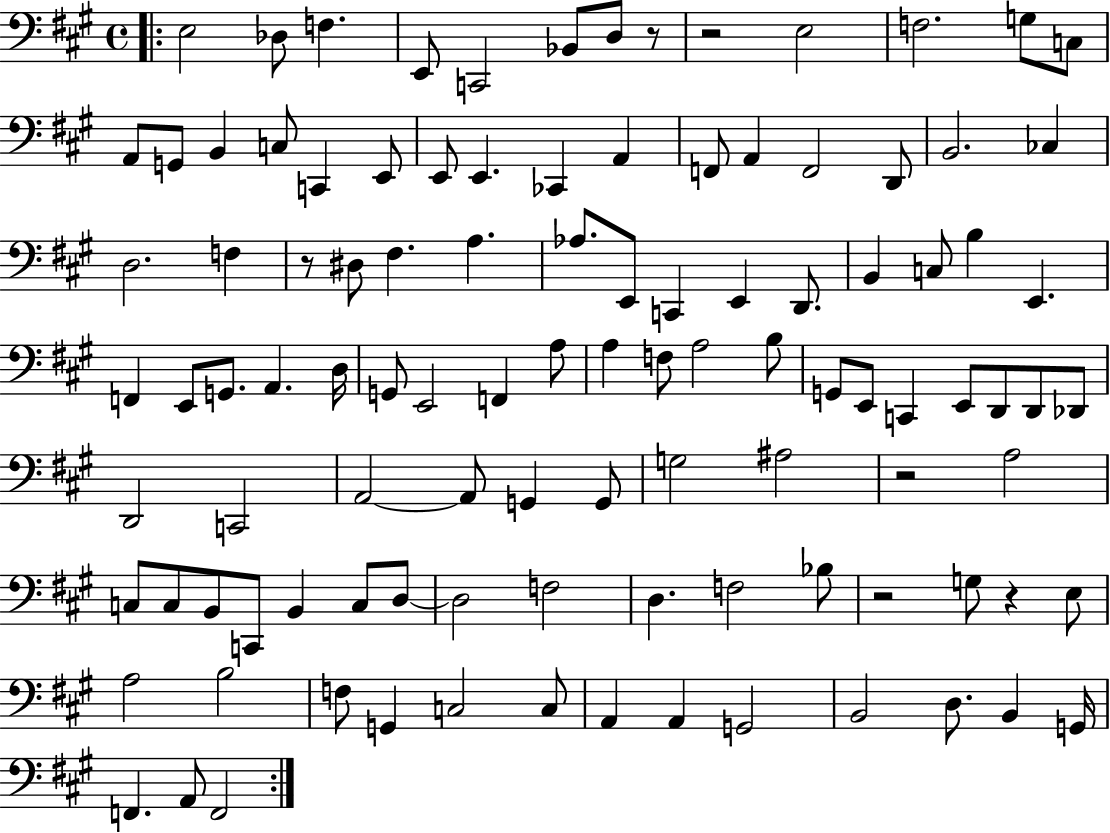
X:1
T:
M:C
L:1/8
K:A clef=bass
|: E,4 _D, =F,3 | E,, =C,,4 _B,, D, z | z4 E,4 | =F,6 =G, =C, |
A,, =G,, B,,2 =C, =C,,2 E,, | E,, E,,3 _C,,2 A,,2 | =F,, A,,2 =F,,4 D,, | B,,6 _C,2 |
D,6 =F,2 | z ^D, F,3 A,3 | _A,3/2 E,, =C,,2 E,,2 D,,3/2 | B,,2 =C, B,2 E,,3 |
=F,,2 E,, =G,,3/2 A,,3 D,/2 | =G,, E,,4 =F,,2 A, | A,2 =F, A,4 B, | =G,, E,, =C,,2 E,, D,, D,, _D,, |
D,,4 =C,,4 | A,,4- A,, =G,,2 =G,, | =G,4 ^A,4 | z4 A,4 |
=C, =C, B,, =C,, B,,2 =C, D,- | D,4 =F,4 | D,3 =F,4 _B, | z4 =G, z2 E, |
A,4 B,4 | =F, =G,,2 =C,4 =C, | A,,2 A,,2 =G,,4 | B,,4 D,3/2 B,,2 =G,,/2 |
=F,,3 A,, =F,,4 :|